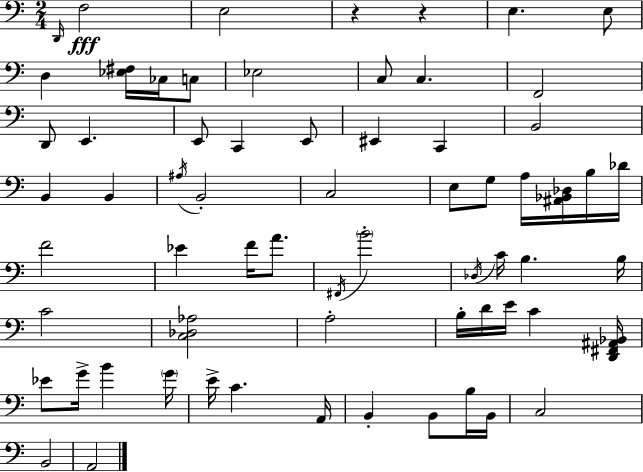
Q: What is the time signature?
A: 2/4